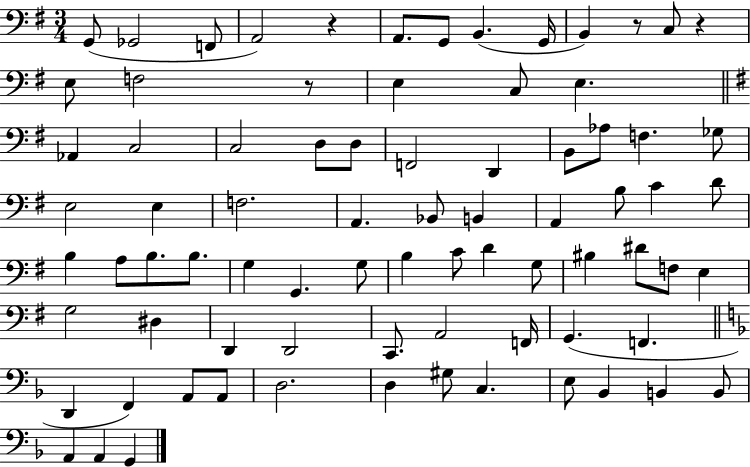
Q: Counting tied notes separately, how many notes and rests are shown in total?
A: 79